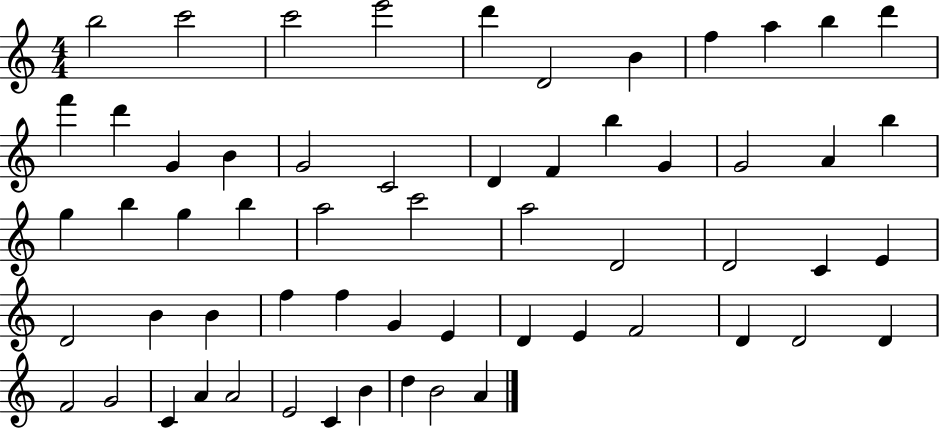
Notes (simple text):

B5/h C6/h C6/h E6/h D6/q D4/h B4/q F5/q A5/q B5/q D6/q F6/q D6/q G4/q B4/q G4/h C4/h D4/q F4/q B5/q G4/q G4/h A4/q B5/q G5/q B5/q G5/q B5/q A5/h C6/h A5/h D4/h D4/h C4/q E4/q D4/h B4/q B4/q F5/q F5/q G4/q E4/q D4/q E4/q F4/h D4/q D4/h D4/q F4/h G4/h C4/q A4/q A4/h E4/h C4/q B4/q D5/q B4/h A4/q